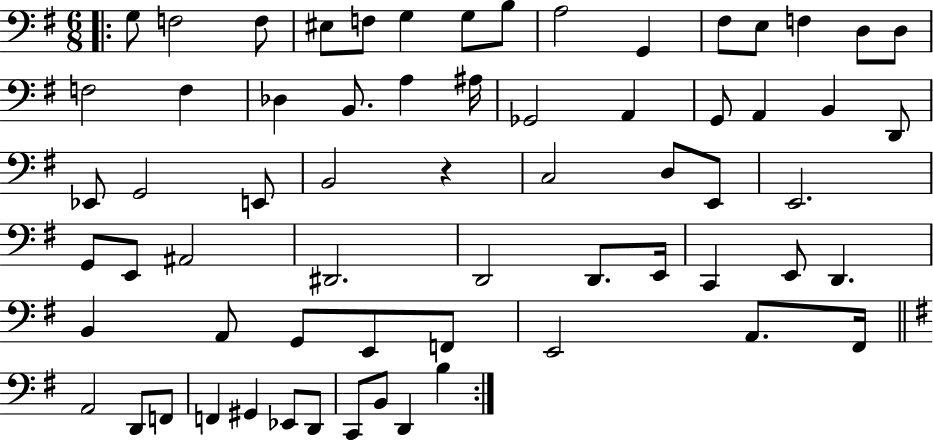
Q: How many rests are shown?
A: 1